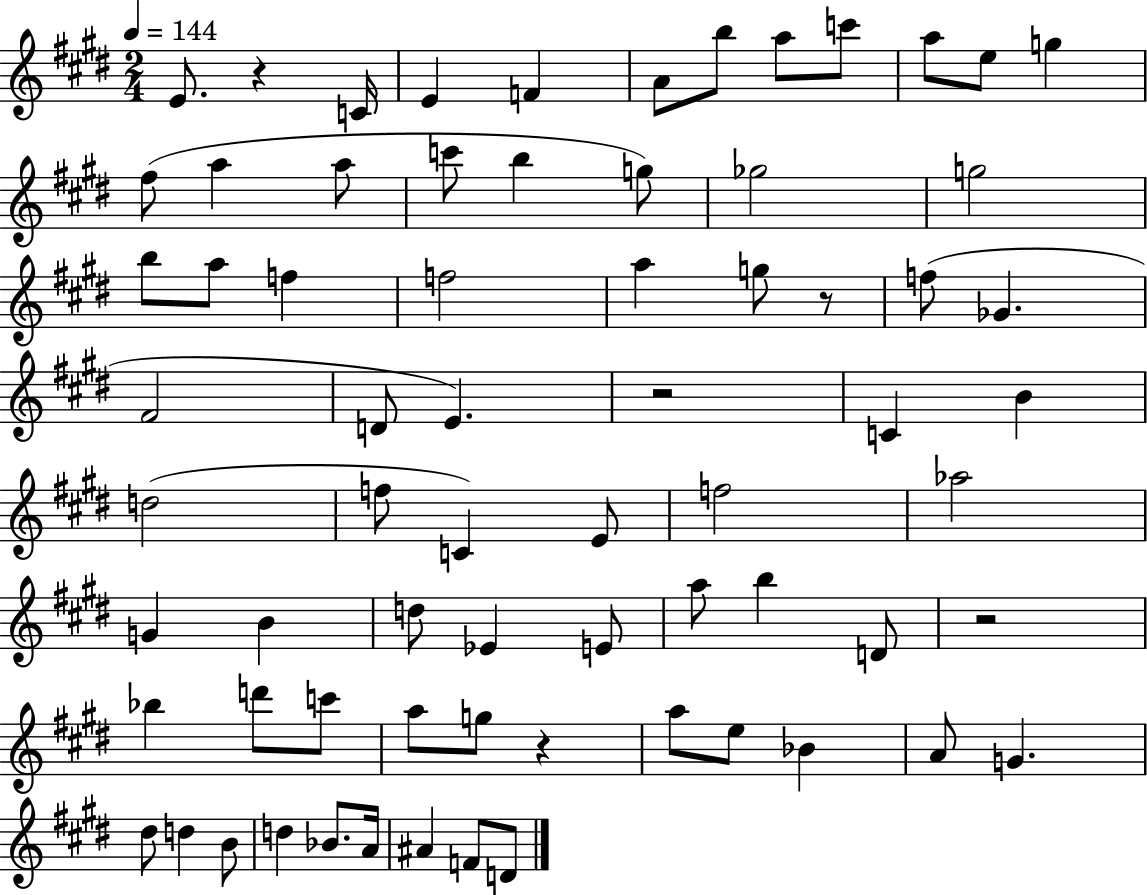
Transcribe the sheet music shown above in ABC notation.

X:1
T:
M:2/4
L:1/8
Q:1/4=144
K:E
E3/2 z2 =C/2 | E2 =F2 | A b a =c' | a e =g2 |
(f a2 a | =c' b2 =g) | _g4 | =g4 |
b a =f2 | =f4 | a2 =g z | (=f _G3 |
F4 | =D E3) | z4 | =C2 B2 |
(=d4 | =f =C2) E | =f4 | _a4 |
=G2 B2 | =d _E2 =E | a b2 =D | z4 |
_b2 =d' =c' | a =g z2 | a e _B2 | A =G3 |
d =d2 B | =d2 _B3/2 A/2 | ^A2 =F =D |]